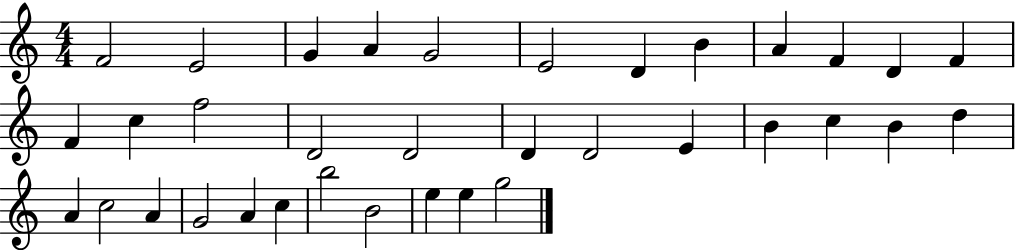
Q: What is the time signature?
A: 4/4